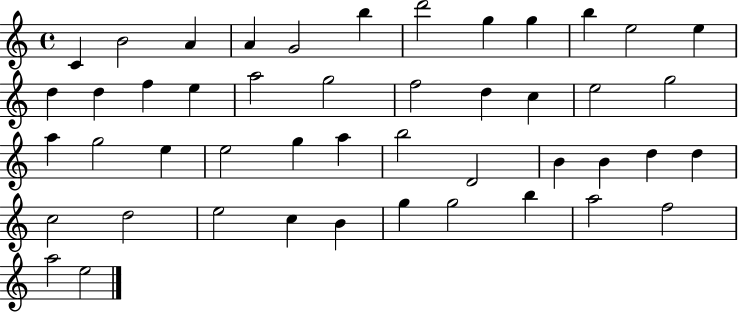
{
  \clef treble
  \time 4/4
  \defaultTimeSignature
  \key c \major
  c'4 b'2 a'4 | a'4 g'2 b''4 | d'''2 g''4 g''4 | b''4 e''2 e''4 | \break d''4 d''4 f''4 e''4 | a''2 g''2 | f''2 d''4 c''4 | e''2 g''2 | \break a''4 g''2 e''4 | e''2 g''4 a''4 | b''2 d'2 | b'4 b'4 d''4 d''4 | \break c''2 d''2 | e''2 c''4 b'4 | g''4 g''2 b''4 | a''2 f''2 | \break a''2 e''2 | \bar "|."
}